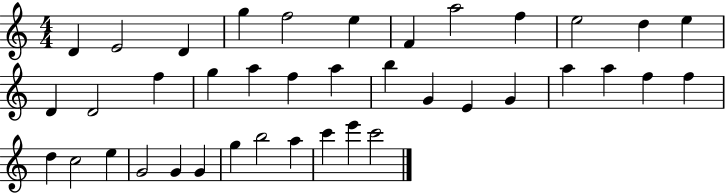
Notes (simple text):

D4/q E4/h D4/q G5/q F5/h E5/q F4/q A5/h F5/q E5/h D5/q E5/q D4/q D4/h F5/q G5/q A5/q F5/q A5/q B5/q G4/q E4/q G4/q A5/q A5/q F5/q F5/q D5/q C5/h E5/q G4/h G4/q G4/q G5/q B5/h A5/q C6/q E6/q C6/h